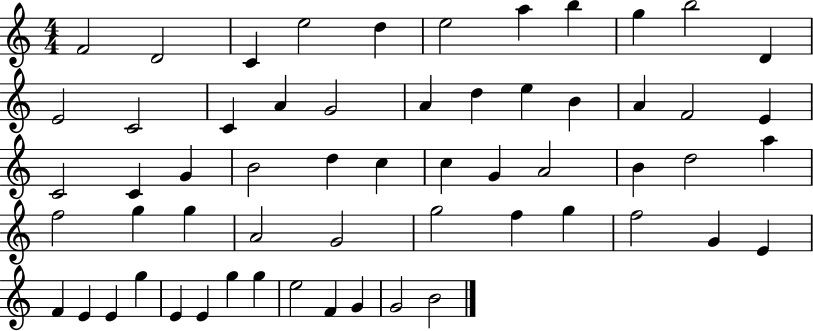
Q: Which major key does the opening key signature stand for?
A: C major